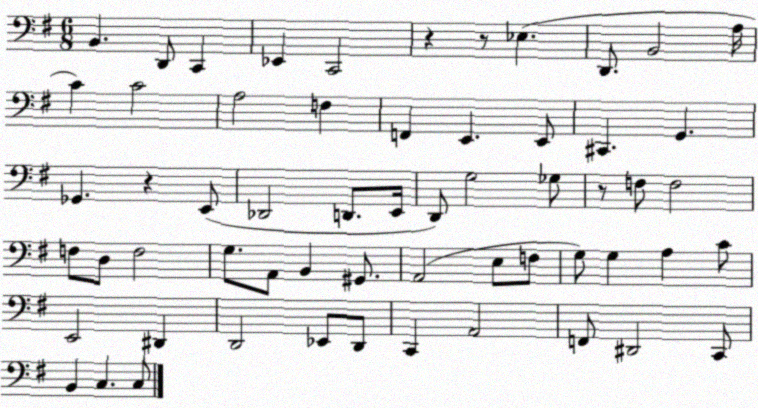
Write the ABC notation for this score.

X:1
T:
M:6/8
L:1/8
K:G clef=bass
B,,3 D,, C,,2 | _E,,2 C,,4 | z2 z (_E,3 | D,,3/2 B,,4 A,/2 |
C2) C4 | A,4 =F,2 | =F,,2 E,,3 E,, | ^C,,3 G,,3 |
_G,,3 z2 (E,, | _D,,4 =D,,3/2 E,,/2 | D,,) G,4 _G, | z =F, =F,4 |
=F, D, =F,4 | G,3/2 A,, B,,2 ^G,,3/2 | (A,,4 E, =F, | G,) G,2 A,2 C |
E,,4 ^D,,2 | D,,4 _E,, D,, | C,,2 A,,4 | =F,, ^D,,4 C,, |
B,,2 C,3 C, |]